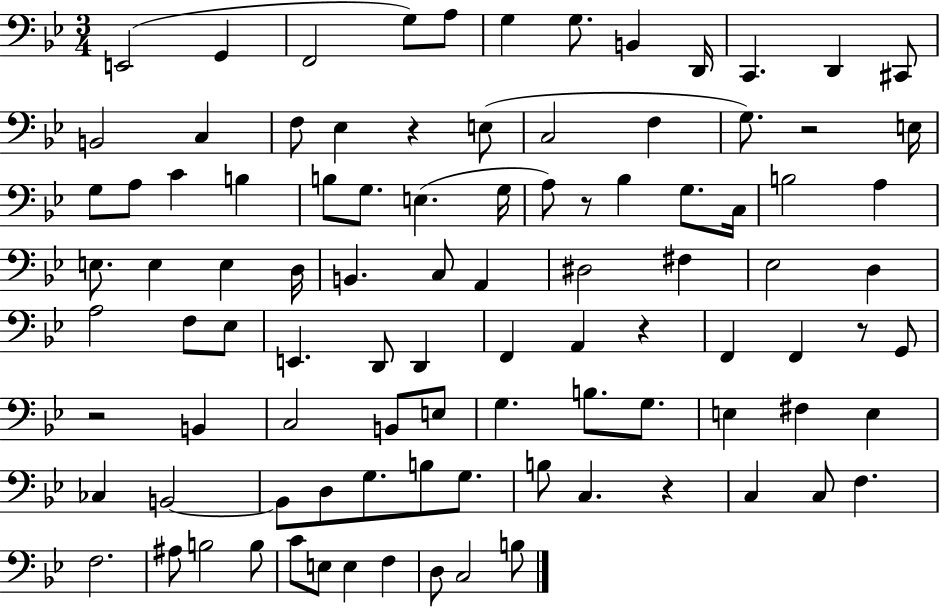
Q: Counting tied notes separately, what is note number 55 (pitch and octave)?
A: F2